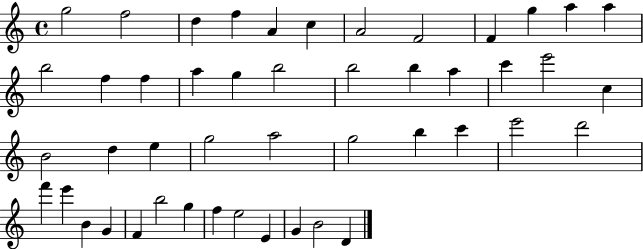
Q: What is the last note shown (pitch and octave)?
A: D4